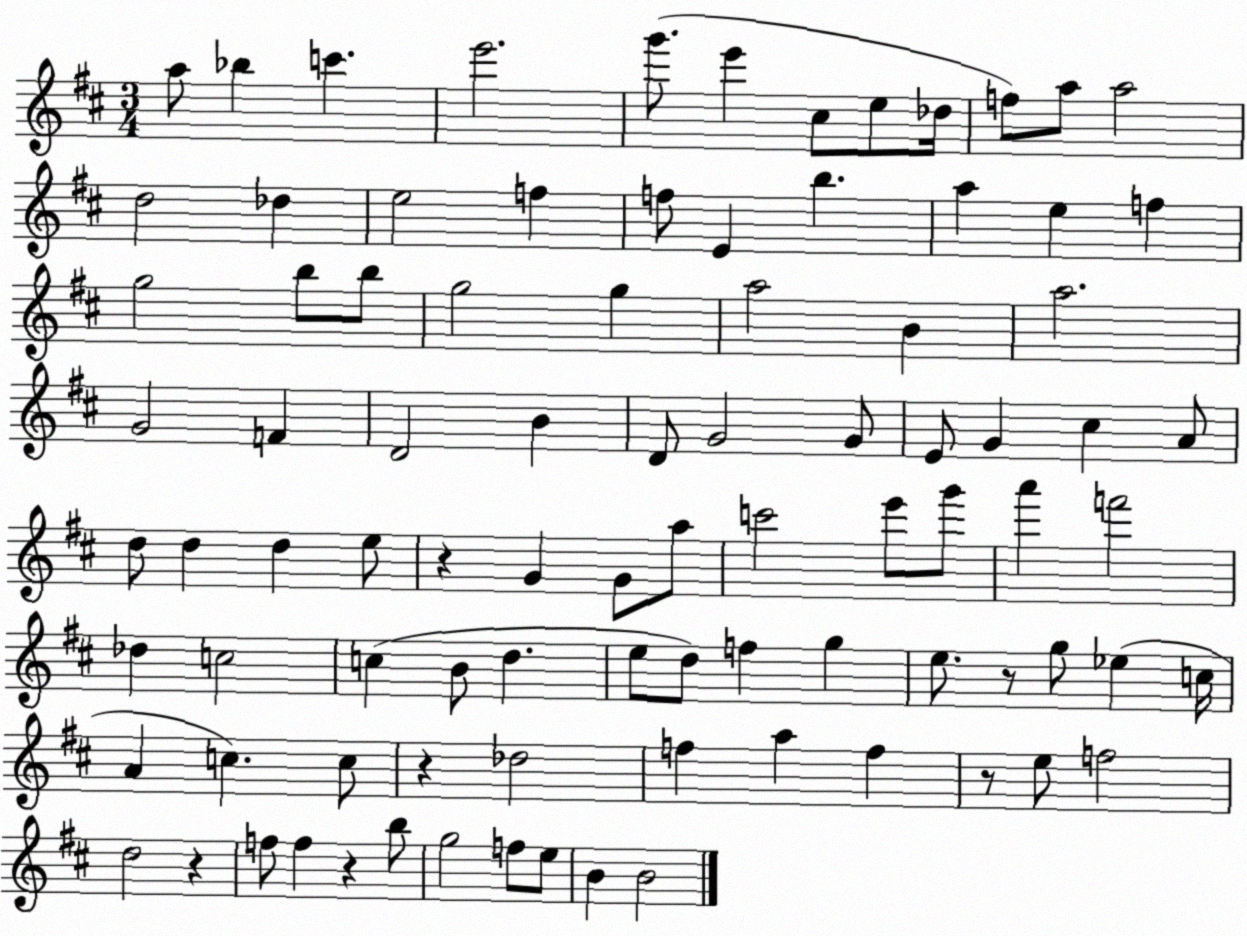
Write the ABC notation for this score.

X:1
T:
M:3/4
L:1/8
K:D
a _b2 =c'3 | e'6 | (g'3/2 e'2 c e _d/2 | =f) a a4 |
d4 _d2 | e4 =f2 | =f E2 b3 | a2 e2 =f2 |
g4 b b | g4 g2 | a4 B2 | a6 |
G4 =F2 | D4 B2 | D G4 G | E G2 c2 A |
d d2 d2 e | z2 G2 G a | =c'4 e' g' | a'2 =f'4 |
_d2 =c4 | (=c2 B d3 | e d) =f2 g2 | e3/2 z g (_e2 =c/2 |
A2 =c3) =c | z2 _d4 | =f2 a2 =f2 | z e =f4 |
d4 z2 | =f =f2 z2 b | g4 =f e | B2 B4 |]